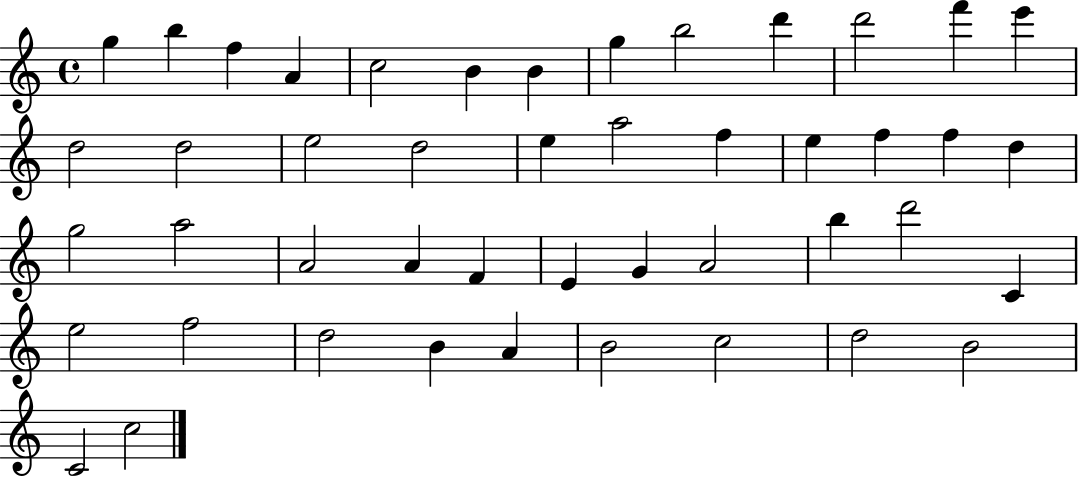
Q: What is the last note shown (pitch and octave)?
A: C5